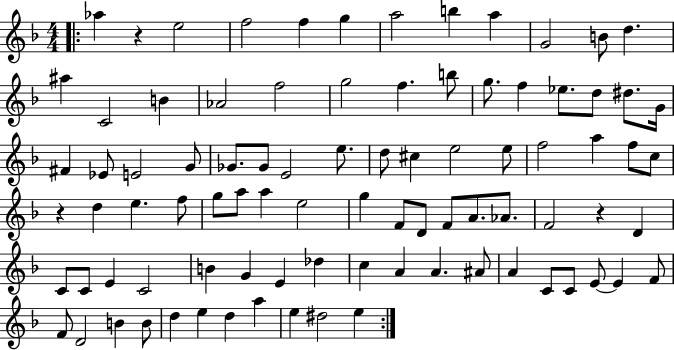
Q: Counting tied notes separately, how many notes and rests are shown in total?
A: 88